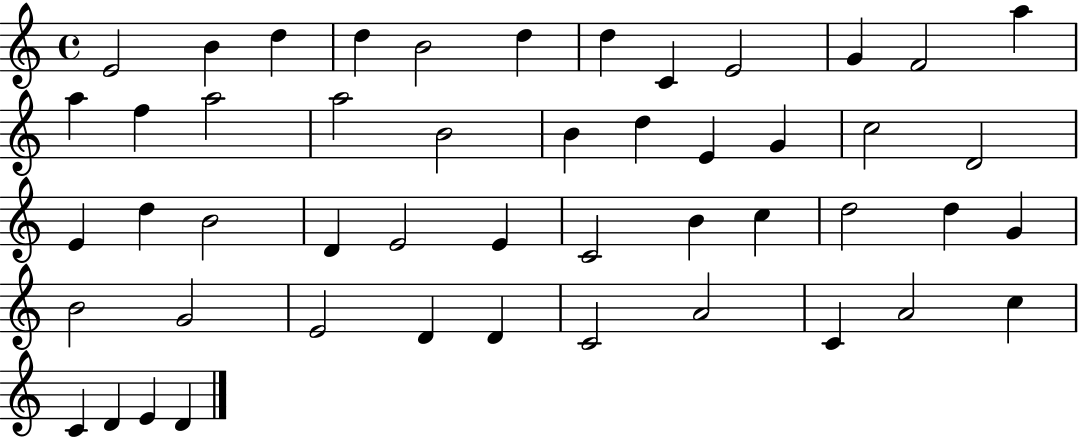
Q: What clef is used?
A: treble